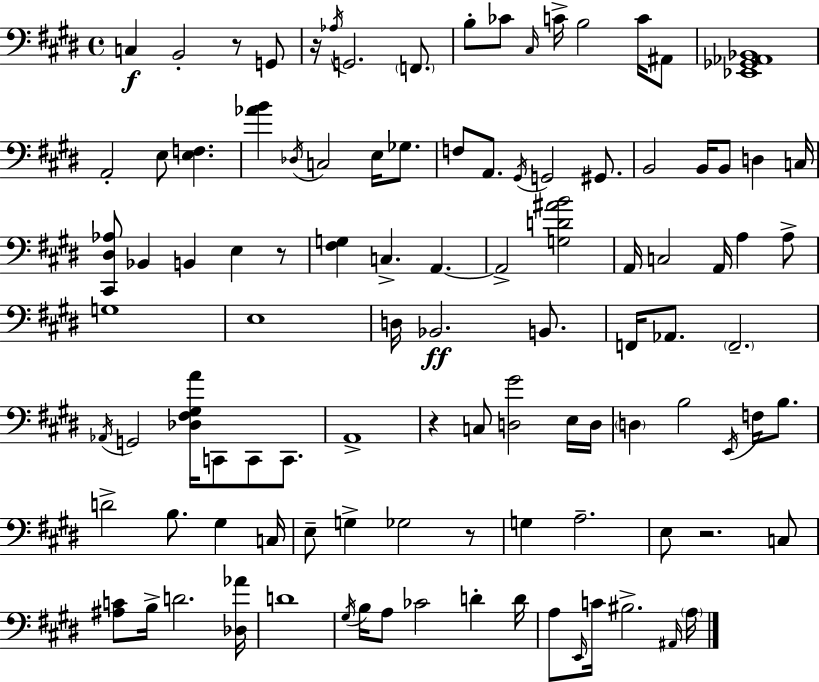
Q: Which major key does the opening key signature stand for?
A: E major